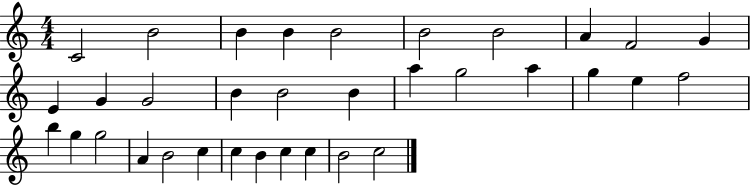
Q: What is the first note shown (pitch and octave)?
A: C4